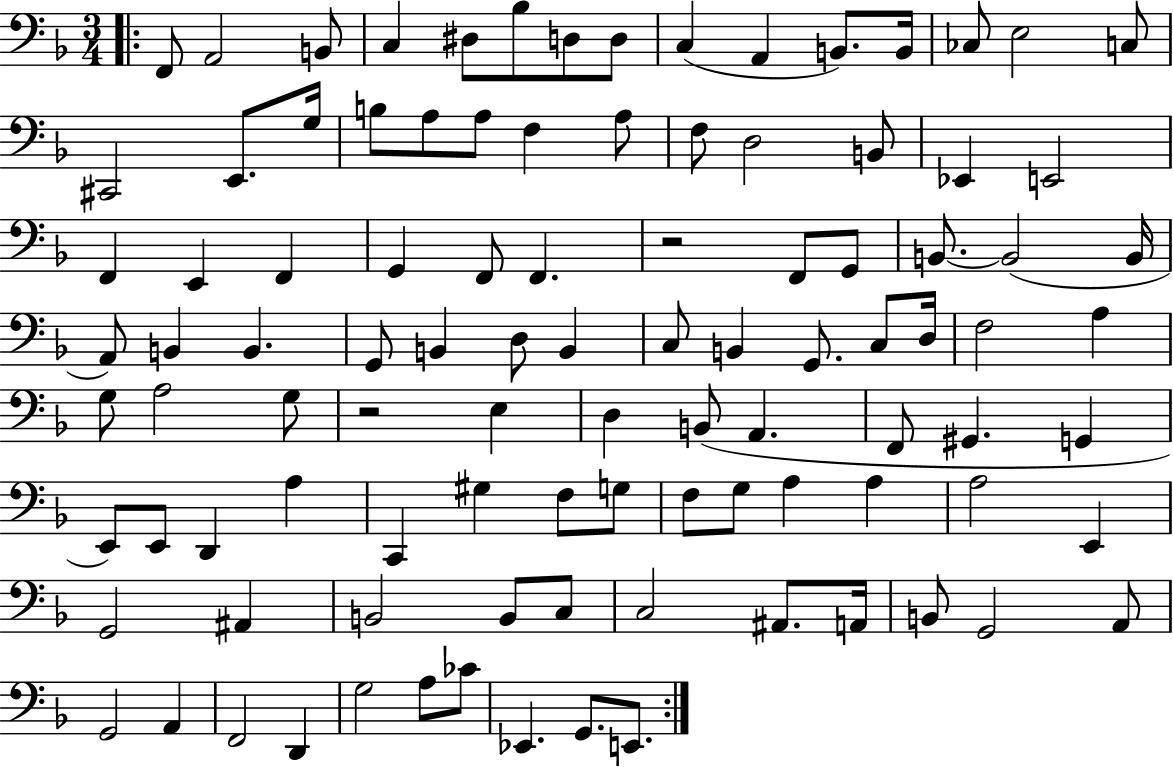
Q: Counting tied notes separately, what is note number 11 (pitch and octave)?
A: B2